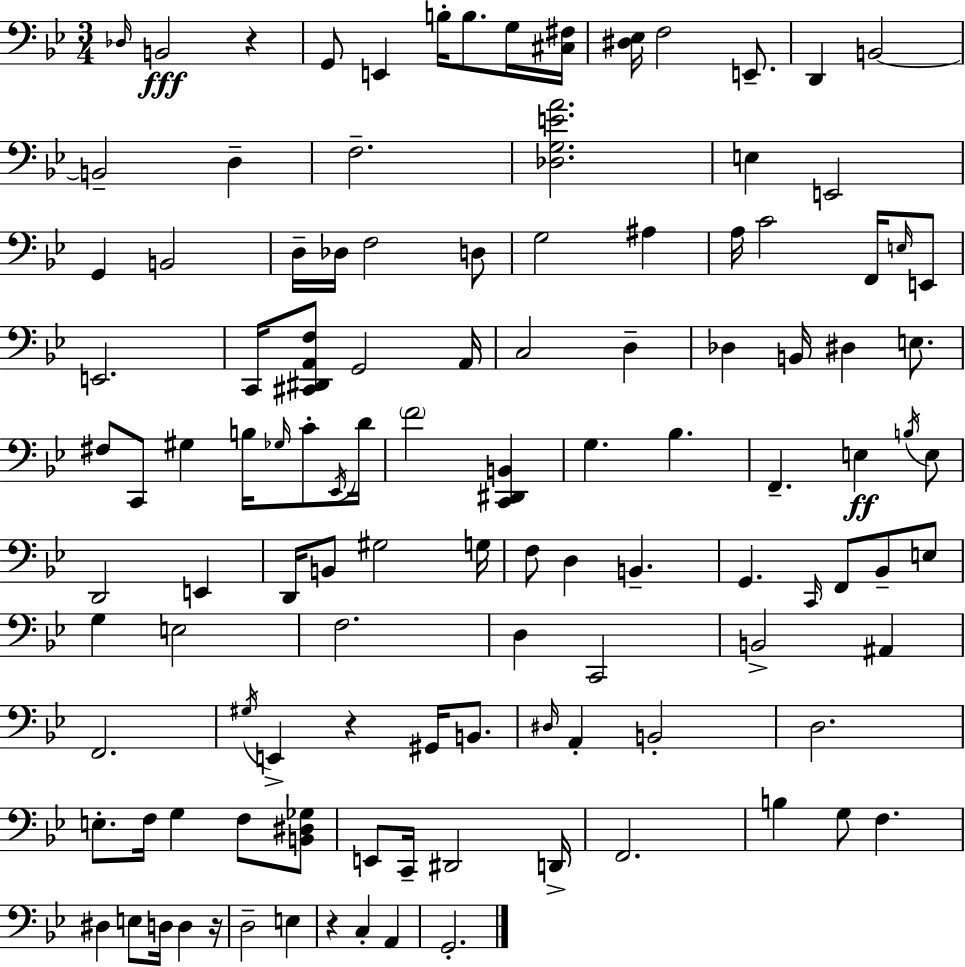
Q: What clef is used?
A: bass